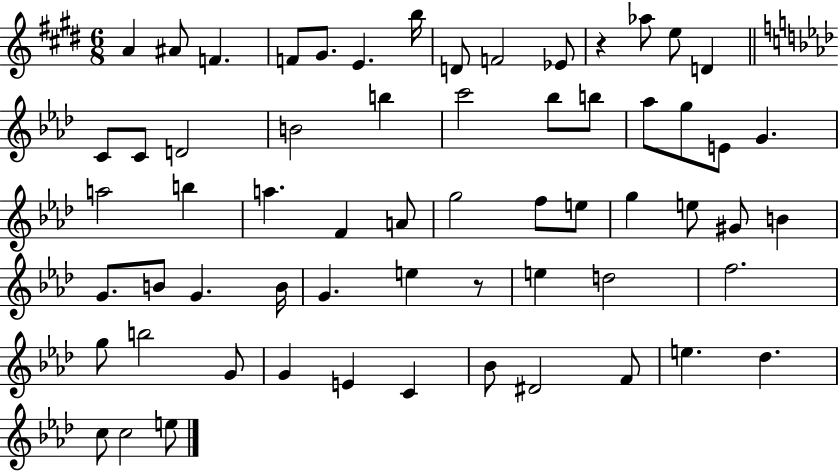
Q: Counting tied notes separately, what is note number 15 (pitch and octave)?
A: C4